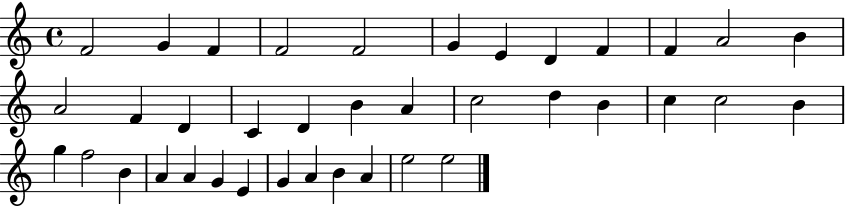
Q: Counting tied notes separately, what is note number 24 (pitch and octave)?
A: C5